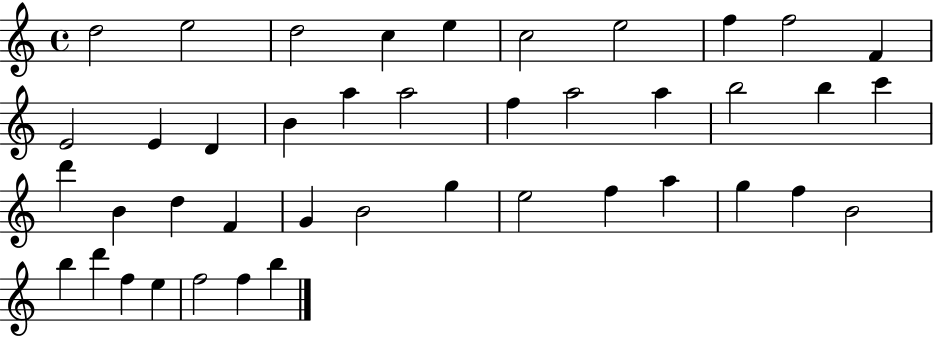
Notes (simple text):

D5/h E5/h D5/h C5/q E5/q C5/h E5/h F5/q F5/h F4/q E4/h E4/q D4/q B4/q A5/q A5/h F5/q A5/h A5/q B5/h B5/q C6/q D6/q B4/q D5/q F4/q G4/q B4/h G5/q E5/h F5/q A5/q G5/q F5/q B4/h B5/q D6/q F5/q E5/q F5/h F5/q B5/q